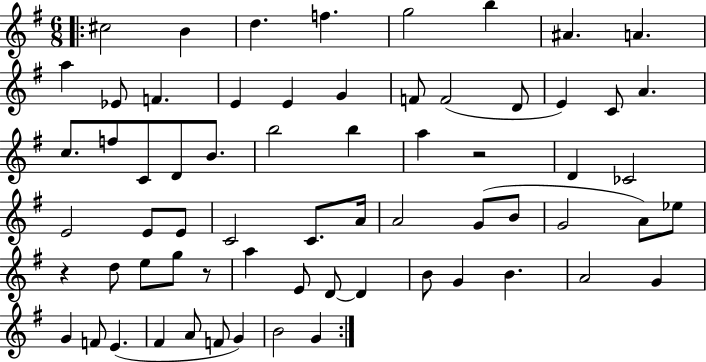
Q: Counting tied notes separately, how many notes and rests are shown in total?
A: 66